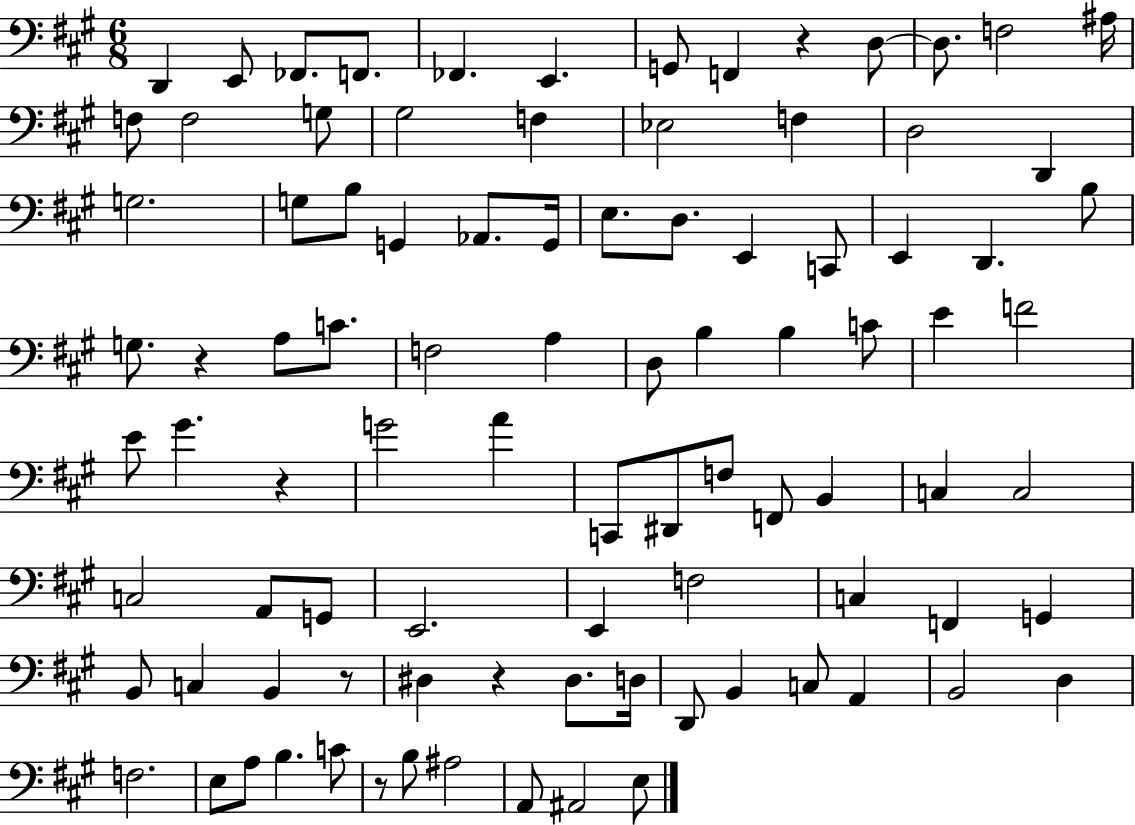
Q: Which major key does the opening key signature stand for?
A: A major